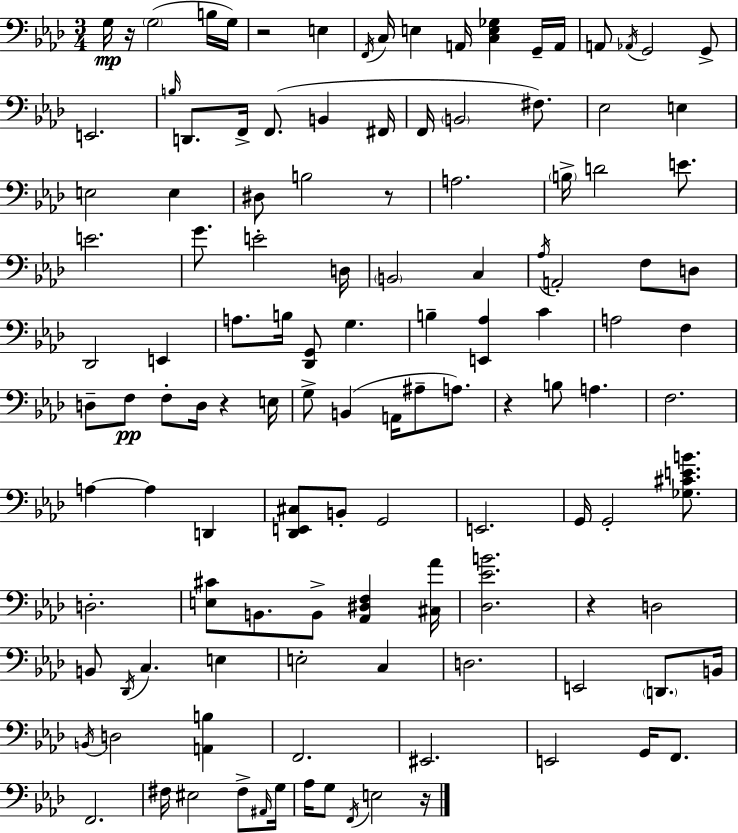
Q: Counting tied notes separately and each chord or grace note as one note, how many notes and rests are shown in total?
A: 123